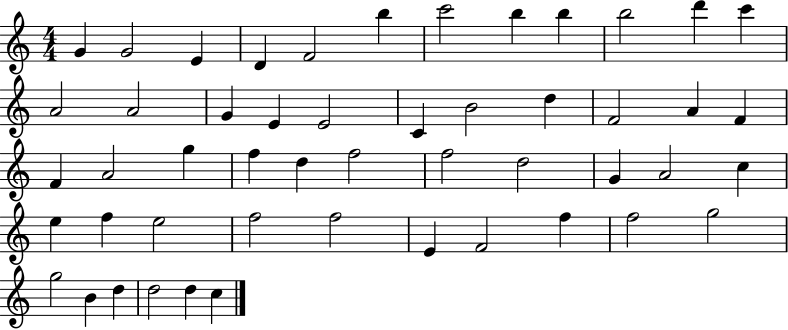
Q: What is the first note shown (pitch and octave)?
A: G4